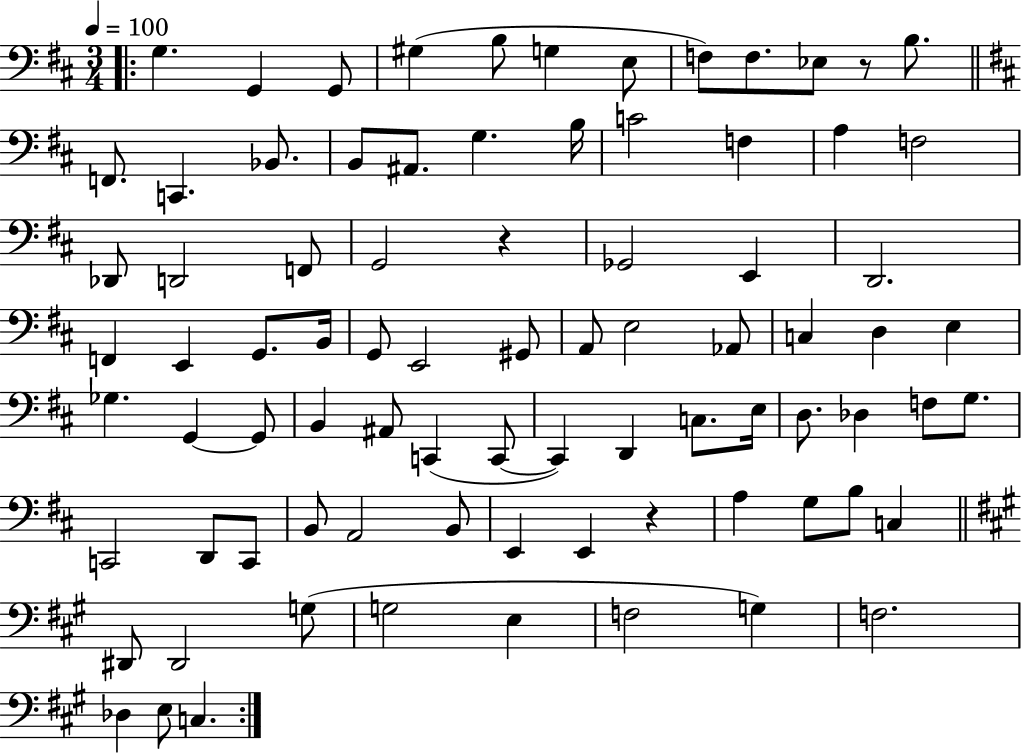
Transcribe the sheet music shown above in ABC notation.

X:1
T:
M:3/4
L:1/8
Q:1/4=100
K:D clef=bass
|: G,3 G,,2 G,, | (^G,2 B, =G,2 E, | =F,) =F,3/2 _E, z B,3/2 ||
K:Bm clef=bass
=F,,3/2 =C,,3 _B,,3/2 | B,, ^A,,3/2 G,3 B,/2 | =C4 =F,2 | A,2 =F,4 |
_D,, =D,,4 =F,, | G,,4 z2 | _G,,4 E,,2 | D,,6 |
=F,,2 E,,2 G,,3/2 B,,/2 | G,, E,,4 ^G,, | A,, E,4 _A,, | =C,2 D,2 E,2 |
_G,3 =G,,2- =G,, | B,,2 ^A,, (=C,,2 =C,,- | =C,,2) D,,2 =C,3/2 E,/2 | D,3/2 _D,2 =F, G,3/2 |
=C,,4 D,, =C,, | B,, A,,4 B,, | E,,2 E,,2 z2 | A,2 G, B, =C,2 ||
K:A clef=bass
^D,, ^D,,4 (=G, | =G,4 E,2 | =F,4 =G,2) | =F,6 |
_D,2 E, =C,3 :|